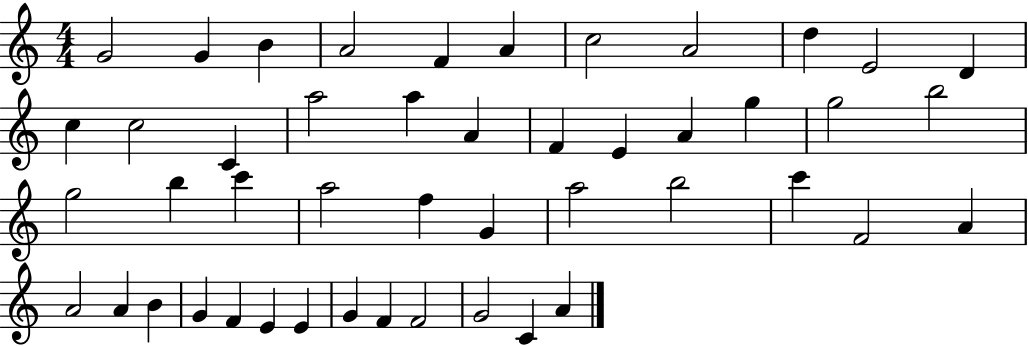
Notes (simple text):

G4/h G4/q B4/q A4/h F4/q A4/q C5/h A4/h D5/q E4/h D4/q C5/q C5/h C4/q A5/h A5/q A4/q F4/q E4/q A4/q G5/q G5/h B5/h G5/h B5/q C6/q A5/h F5/q G4/q A5/h B5/h C6/q F4/h A4/q A4/h A4/q B4/q G4/q F4/q E4/q E4/q G4/q F4/q F4/h G4/h C4/q A4/q